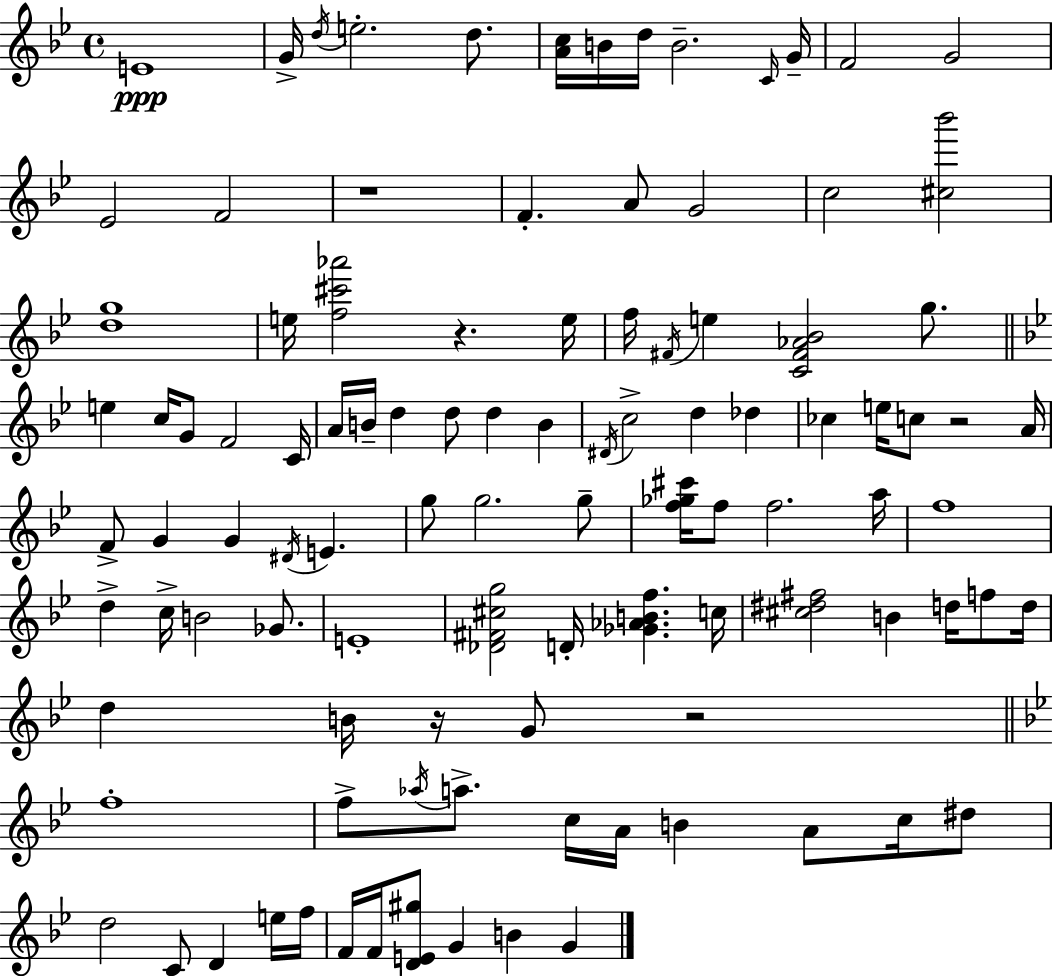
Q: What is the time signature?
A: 4/4